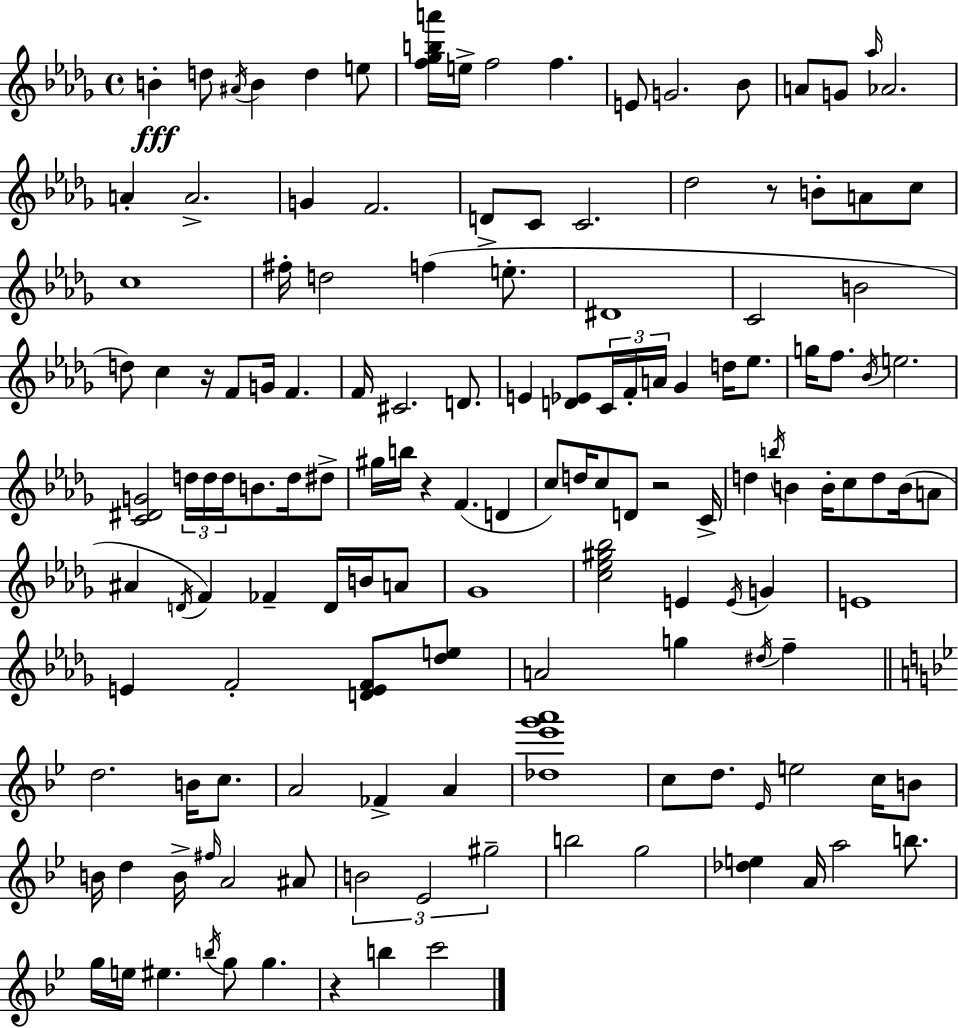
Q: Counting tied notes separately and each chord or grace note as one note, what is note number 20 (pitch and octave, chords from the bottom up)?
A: G4